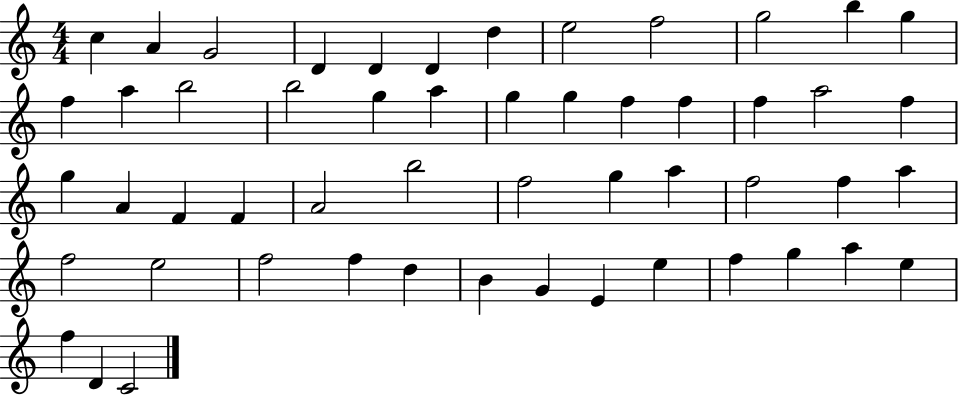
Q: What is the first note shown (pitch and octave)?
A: C5